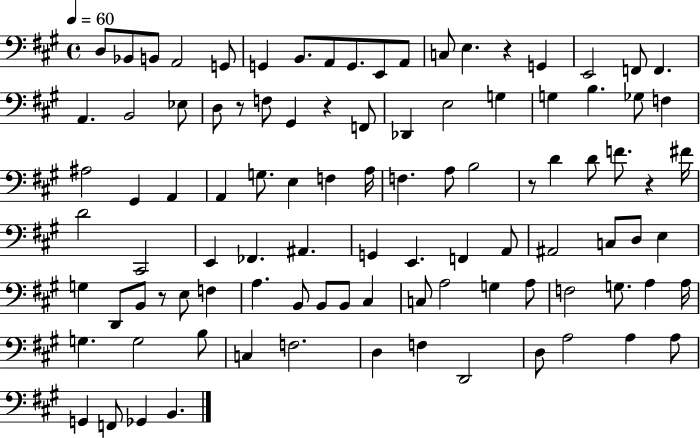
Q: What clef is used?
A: bass